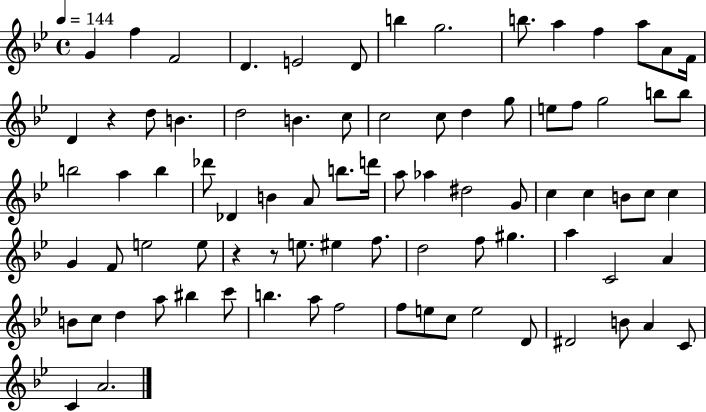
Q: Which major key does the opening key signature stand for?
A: Bb major